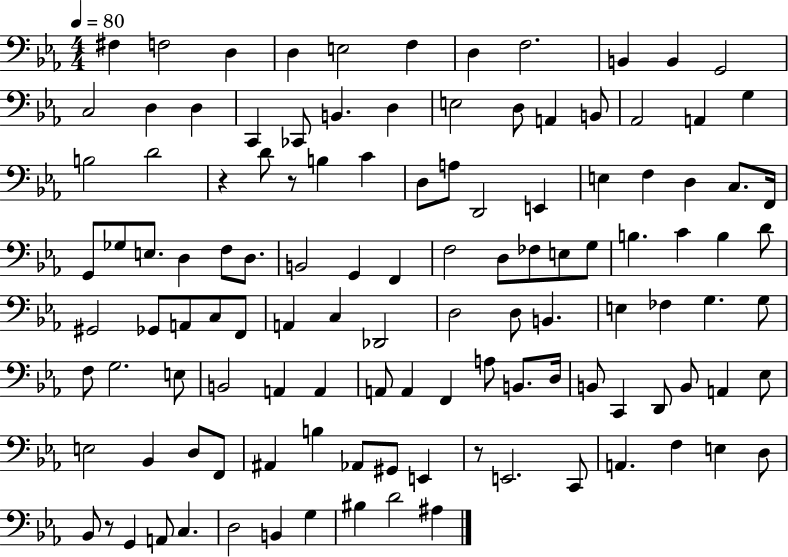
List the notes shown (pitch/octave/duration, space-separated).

F#3/q F3/h D3/q D3/q E3/h F3/q D3/q F3/h. B2/q B2/q G2/h C3/h D3/q D3/q C2/q Cb2/e B2/q. D3/q E3/h D3/e A2/q B2/e Ab2/h A2/q G3/q B3/h D4/h R/q D4/e R/e B3/q C4/q D3/e A3/e D2/h E2/q E3/q F3/q D3/q C3/e. F2/s G2/e Gb3/e E3/e. D3/q F3/e D3/e. B2/h G2/q F2/q F3/h D3/e Fb3/e E3/e G3/e B3/q. C4/q B3/q D4/e G#2/h Gb2/e A2/e C3/e F2/e A2/q C3/q Db2/h D3/h D3/e B2/q. E3/q Fb3/q G3/q. G3/e F3/e G3/h. E3/e B2/h A2/q A2/q A2/e A2/q F2/q A3/e B2/e. D3/s B2/e C2/q D2/e B2/e A2/q Eb3/e E3/h Bb2/q D3/e F2/e A#2/q B3/q Ab2/e G#2/e E2/q R/e E2/h. C2/e A2/q. F3/q E3/q D3/e Bb2/e R/e G2/q A2/e C3/q. D3/h B2/q G3/q B#3/q D4/h A#3/q